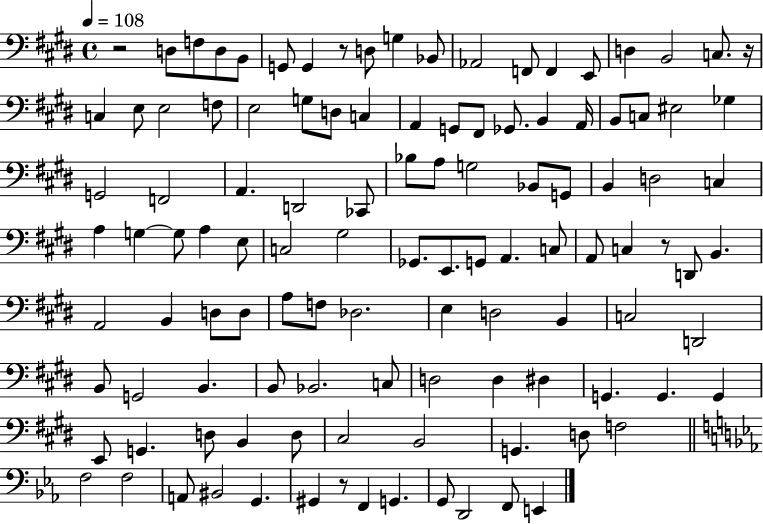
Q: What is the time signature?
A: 4/4